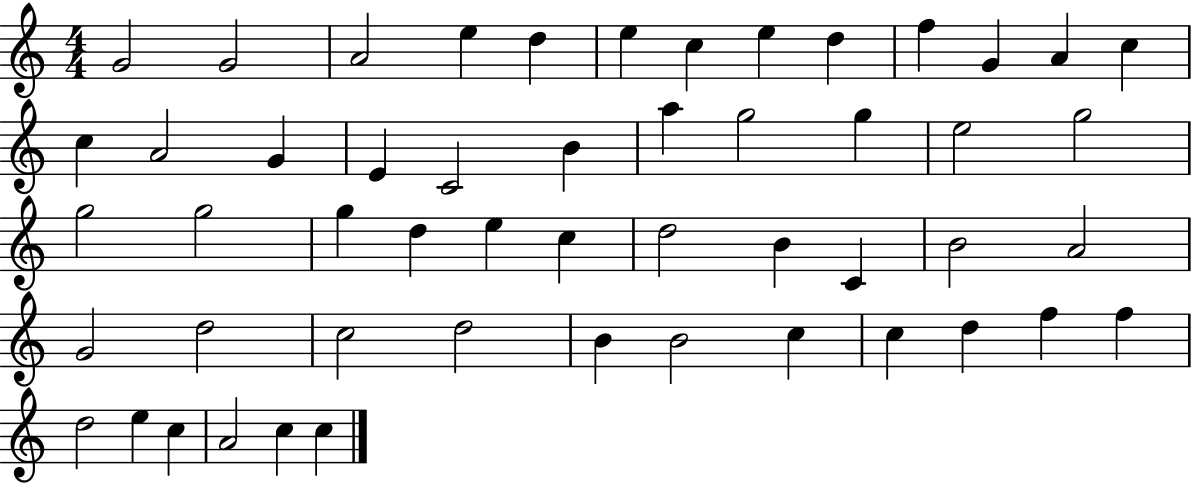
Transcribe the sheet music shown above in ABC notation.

X:1
T:
M:4/4
L:1/8
K:C
G4 G4 | A4 e2 d2 | e2 c2 e2 d2 | f2 G2 A2 c2 |
c2 A4 G2 | E2 C4 B2 | a2 g4 g2 | e4 g4 |
g4 g4 | g2 d2 e2 c2 | d4 B2 C2 | B4 A4 |
G4 d4 | c4 d4 | B2 B4 c2 | c2 d2 f2 f2 |
d4 e2 c2 | A4 c2 c2 |]